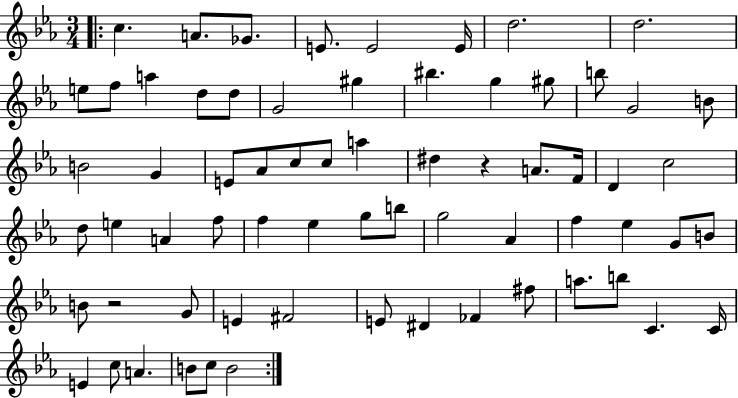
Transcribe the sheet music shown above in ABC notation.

X:1
T:
M:3/4
L:1/8
K:Eb
|: c3 =A3/2 _G3/2 | =E3/2 =E4 =E/2 | d6 | d6 |
=e f =a2 d d | G4 ^g2 | ^b3 g2 ^g | =b G4 =B |
=B4 G2 | =E A c c =a2 | ^d2 z2 =A3/2 F/2 | D2 c4 |
d =e2 =A2 f | f2 e2 g =b | g4 A2 | f2 e2 G =B |
=B z4 G | =E2 ^F4 | =E ^D2 _F2 ^f | =a3/2 =b C3 C/2 |
=E2 c =A3 | =B c =B4 :|